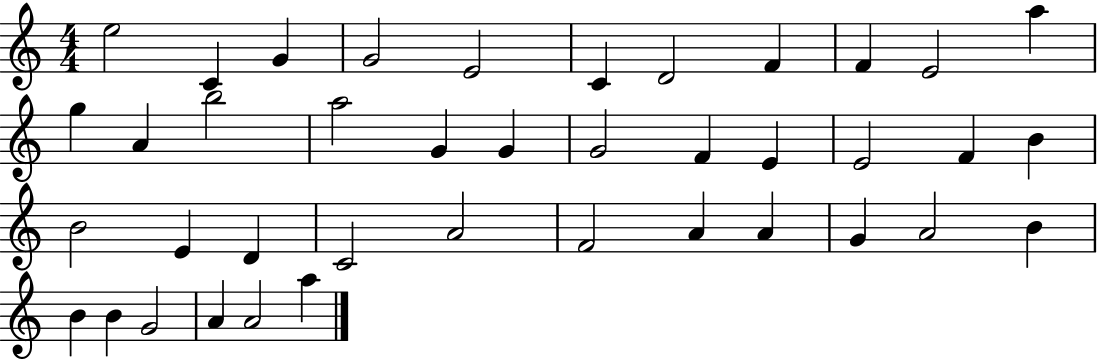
{
  \clef treble
  \numericTimeSignature
  \time 4/4
  \key c \major
  e''2 c'4 g'4 | g'2 e'2 | c'4 d'2 f'4 | f'4 e'2 a''4 | \break g''4 a'4 b''2 | a''2 g'4 g'4 | g'2 f'4 e'4 | e'2 f'4 b'4 | \break b'2 e'4 d'4 | c'2 a'2 | f'2 a'4 a'4 | g'4 a'2 b'4 | \break b'4 b'4 g'2 | a'4 a'2 a''4 | \bar "|."
}